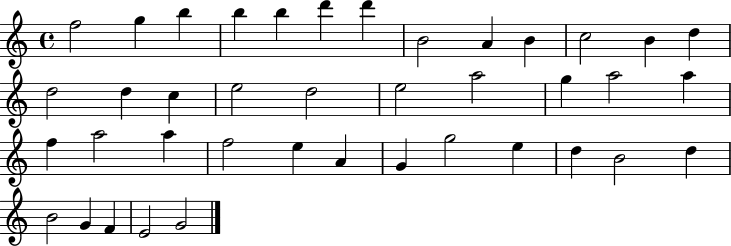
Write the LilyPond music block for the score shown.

{
  \clef treble
  \time 4/4
  \defaultTimeSignature
  \key c \major
  f''2 g''4 b''4 | b''4 b''4 d'''4 d'''4 | b'2 a'4 b'4 | c''2 b'4 d''4 | \break d''2 d''4 c''4 | e''2 d''2 | e''2 a''2 | g''4 a''2 a''4 | \break f''4 a''2 a''4 | f''2 e''4 a'4 | g'4 g''2 e''4 | d''4 b'2 d''4 | \break b'2 g'4 f'4 | e'2 g'2 | \bar "|."
}